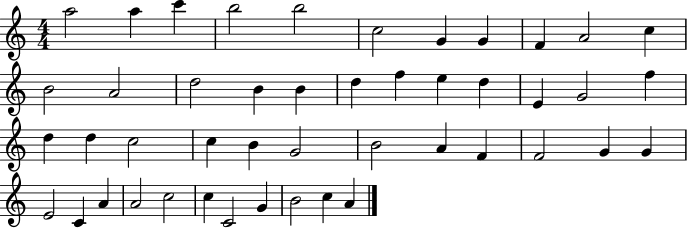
X:1
T:
M:4/4
L:1/8
K:C
a4 a2 c'2 | b4 b4 | c4 G2 G2 | F2 A4 c2 |
B4 A4 | d4 B2 B2 | d2 f2 e2 d2 | E2 G4 f2 |
d2 d2 c4 | c2 B2 G4 | B4 A2 F2 | F4 G2 G2 |
E4 C2 A2 | A4 c4 | c2 C4 G2 | B4 c2 A2 |]